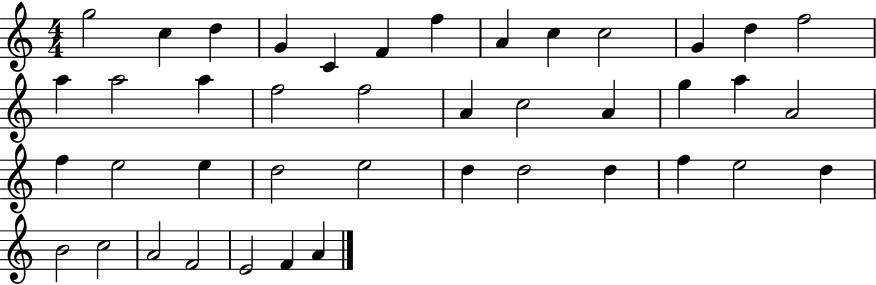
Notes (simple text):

G5/h C5/q D5/q G4/q C4/q F4/q F5/q A4/q C5/q C5/h G4/q D5/q F5/h A5/q A5/h A5/q F5/h F5/h A4/q C5/h A4/q G5/q A5/q A4/h F5/q E5/h E5/q D5/h E5/h D5/q D5/h D5/q F5/q E5/h D5/q B4/h C5/h A4/h F4/h E4/h F4/q A4/q